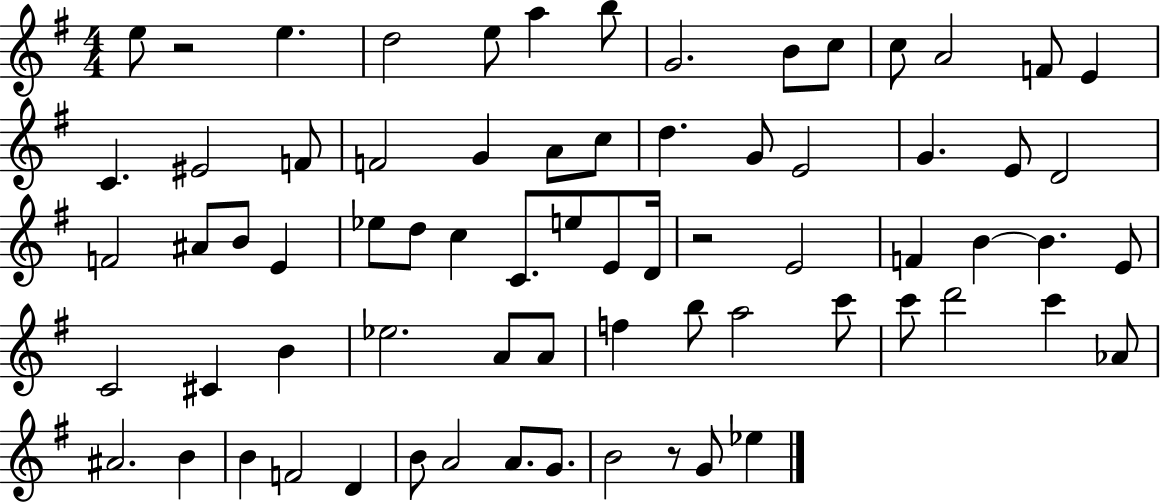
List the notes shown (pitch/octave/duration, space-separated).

E5/e R/h E5/q. D5/h E5/e A5/q B5/e G4/h. B4/e C5/e C5/e A4/h F4/e E4/q C4/q. E#4/h F4/e F4/h G4/q A4/e C5/e D5/q. G4/e E4/h G4/q. E4/e D4/h F4/h A#4/e B4/e E4/q Eb5/e D5/e C5/q C4/e. E5/e E4/e D4/s R/h E4/h F4/q B4/q B4/q. E4/e C4/h C#4/q B4/q Eb5/h. A4/e A4/e F5/q B5/e A5/h C6/e C6/e D6/h C6/q Ab4/e A#4/h. B4/q B4/q F4/h D4/q B4/e A4/h A4/e. G4/e. B4/h R/e G4/e Eb5/q